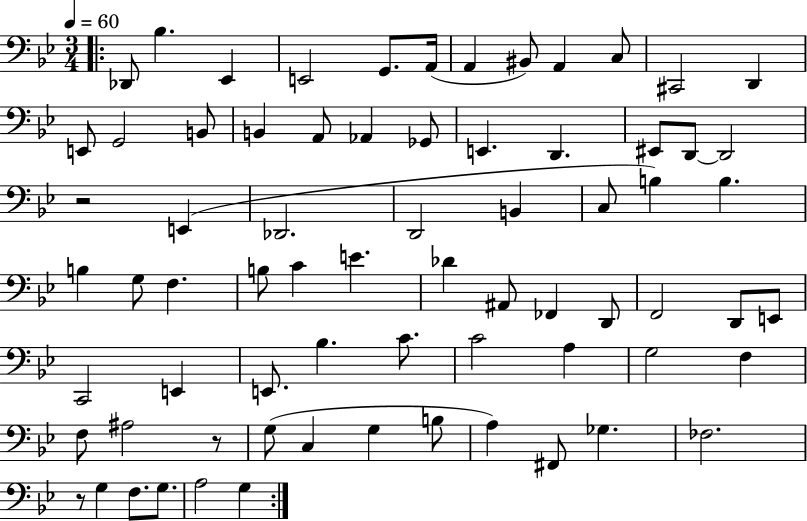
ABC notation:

X:1
T:
M:3/4
L:1/8
Q:1/4=60
K:Bb clef=bass
|: _D,, B,3 E,,2 | =E,,4 G,,3/2 (A,,/2 | A,,2 ^B,,) A,,2 C, | ^C,,4 D,,2 |
=E,, G,,4 =B,, | =B,,2 A,, _A,,2 _G,, | =E,,3 D,,3 | ^E,, D,,- D,,4 |
z4 (=E,,2 | _D,,6 | D,,4 =B,,2 | C, =B,2) =B,3 |
=B,2 G, F,3 | =B, C2 =E3 | _D2 ^A,, _F,,2 =D,, | F,,4 D,, =E,, |
C,,4 =E,,2 | =E,,3/2 B,3 C3/2 | C4 A,2 | G,4 F,2 |
F, ^A,4 z | (G, C,2 G,2 =B, | A,2) ^F,, _G,3 | _F,6 |
z G,2 F,3/2 G,3/2 | A,4 G,2 :|